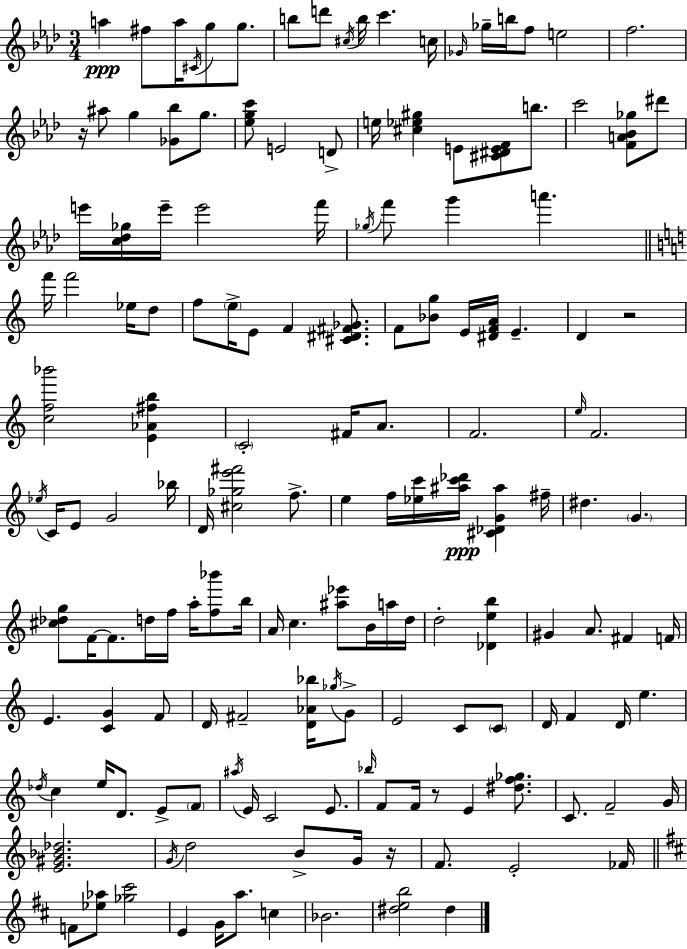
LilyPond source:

{
  \clef treble
  \numericTimeSignature
  \time 3/4
  \key aes \major
  a''4\ppp fis''8 a''16 \acciaccatura { cis'16 } g''8 g''8. | b''8 d'''8 \acciaccatura { cis''16 } b''16 c'''4. c''16 | \grace { ges'16 } ges''16-- b''16 f''8 e''2 | f''2. | \break r16 ais''8 g''4 <ges' bes''>8 g''8. | <ees'' g'' c'''>8 e'2 d'8-> | e''16 <cis'' ees'' gis''>4 e'8 <cis' dis' e' f'>8 b''8. | c'''2 <f' a' bes' ges''>8 dis'''8 | \break e'''16 <c'' des'' ges''>16 e'''16-- e'''2 f'''16 | \acciaccatura { ges''16 } f'''8 g'''4 a'''4. | \bar "||" \break \key c \major f'''16 f'''2 ees''16 d''8 | f''8 \parenthesize e''16-> e'8 f'4 <cis' dis' fis' ges'>8. | f'8 <bes' g''>8 e'16 <dis' f' a'>16 e'4.-- | d'4 r2 | \break <c'' f'' bes'''>2 <e' aes' fis'' b''>4 | \parenthesize c'2-. fis'16 a'8. | f'2. | \grace { e''16 } f'2. | \break \acciaccatura { ees''16 } c'16 e'8 g'2 bes''16 | d'16 <cis'' ges'' e''' fis'''>2 f''8.-> | e''4 f''16 <ees'' c'''>16 <ais'' c''' des'''>16\ppp <cis' des' g' ais''>4 fis''16-- | dis''4. \parenthesize g'4. | \break <cis'' des'' g''>8 f'16~ f'8. d''16 f''16 a''16-. <f'' bes'''>8 b''16 | a'16 c''4. <ais'' ees'''>8 b'16 a''16 d''16 | d''2-. <des' e'' b''>4 | gis'4 a'8. fis'4 f'16 | \break e'4. <c' g'>4 f'8 | d'16 fis'2-- <d' aes' bes''>16 \acciaccatura { ges''16 } g'8-> | e'2 c'8 \parenthesize c'8 | d'16 f'4 d'16 e''4. | \break \acciaccatura { des''16 } c''4 e''16 d'8. e'8-> \parenthesize f'8 | \acciaccatura { ais''16 } e'16 c'2 e'8. | \grace { bes''16 } f'8 f'16 r8 e'4 <dis'' f'' ges''>8. | c'8. f'2-- g'16 | \break <e' gis' bes' des''>2. | \acciaccatura { g'16 } d''2 b'8-> g'16 r16 | f'8. e'2-. fes'16 | \bar "||" \break \key b \minor f'8 <ees'' aes''>8 <ges'' cis'''>2 | e'4 g'16 a''8. c''4 | bes'2. | <dis'' e'' b''>2 dis''4 | \break \bar "|."
}